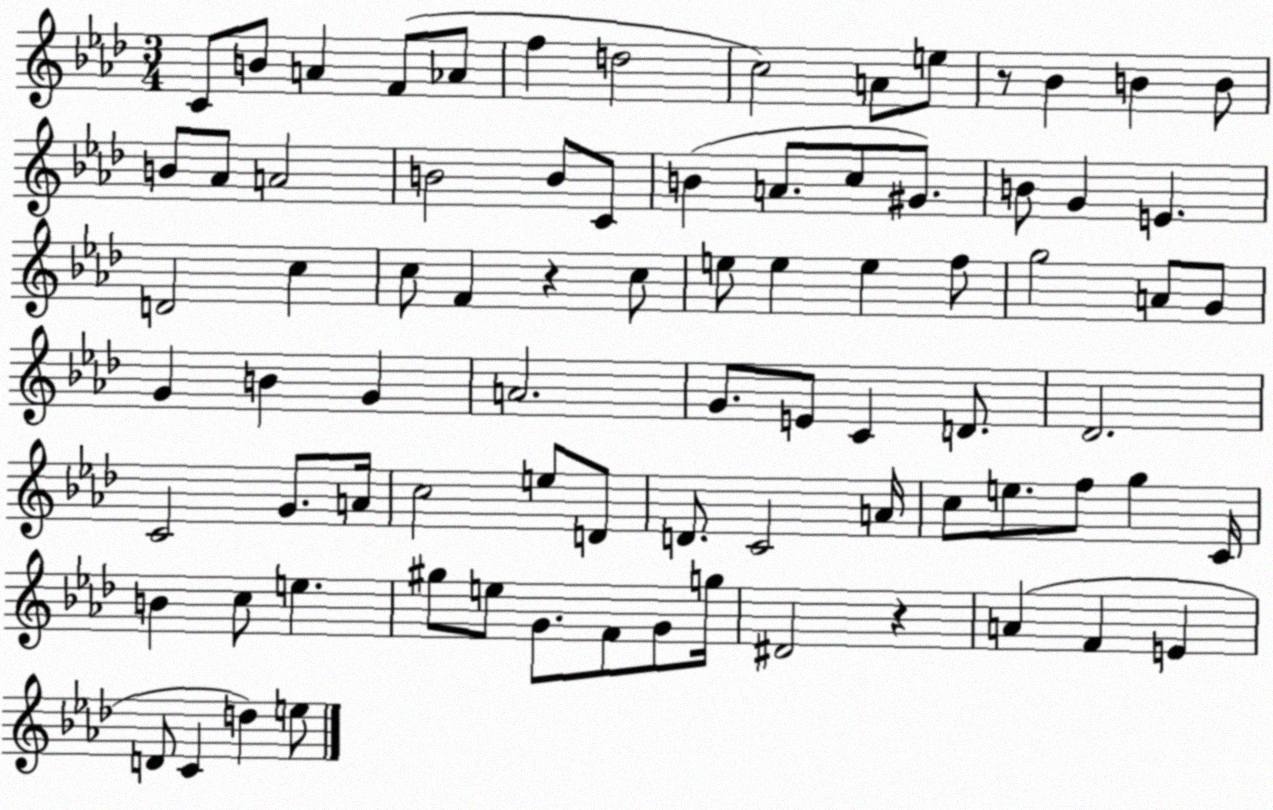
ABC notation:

X:1
T:
M:3/4
L:1/8
K:Ab
C =B =A2 (F _A | f2 =d4 | c4) =A =e | z B2 =B2 =B |
=B A =A4 | =B4 =B C | (=B2 =A3/2 c ^G3/2) | =B G2 =E3 |
=D4 c2 | c F2 z2 c | =e =e2 =e2 f | g4 =A G |
G2 =B2 G2 | =A6 | G3/2 =E C2 =D3/2 | D6 |
C4 G3/2 =A/2 | c4 =e =D | =D3/2 C4 =A/2 | c =e3/2 f g2 C/2 |
=B2 c =e3 | ^g =e =G3/2 F =G =g/2 | ^D4 z2 | (=A2 F2 =E2 |
=D C2 =d2) =e |]